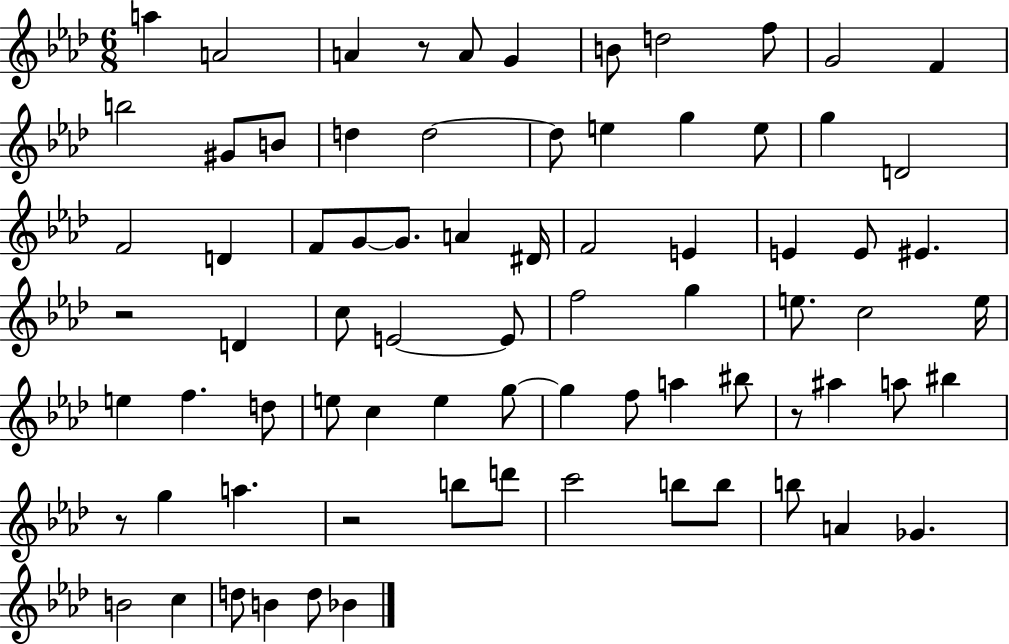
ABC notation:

X:1
T:
M:6/8
L:1/8
K:Ab
=a2 =A4 | =A2 z =A G2 | =B =d4 f | G4 F2 |
=b4 ^G =B | =d2 =d4- | =d =e2 g2 =e | g2 =D4 |
F4 =D2 | F G- G3/2 =A2 ^D/2 | F4 =E2 | =E2 =E ^E3 |
z4 =D2 | c =E4- =E | f4 g2 | =e3/2 c4 =e/2 |
=e2 f3 =d | =e c2 =e2 g- | g2 f =a2 ^b | z ^a2 =a ^b2 |
z g2 =a3 | z4 =b =d' | c'4 =b =b | =b =A2 _G3 |
=B4 c2 | =d =B2 =d _B2 |]